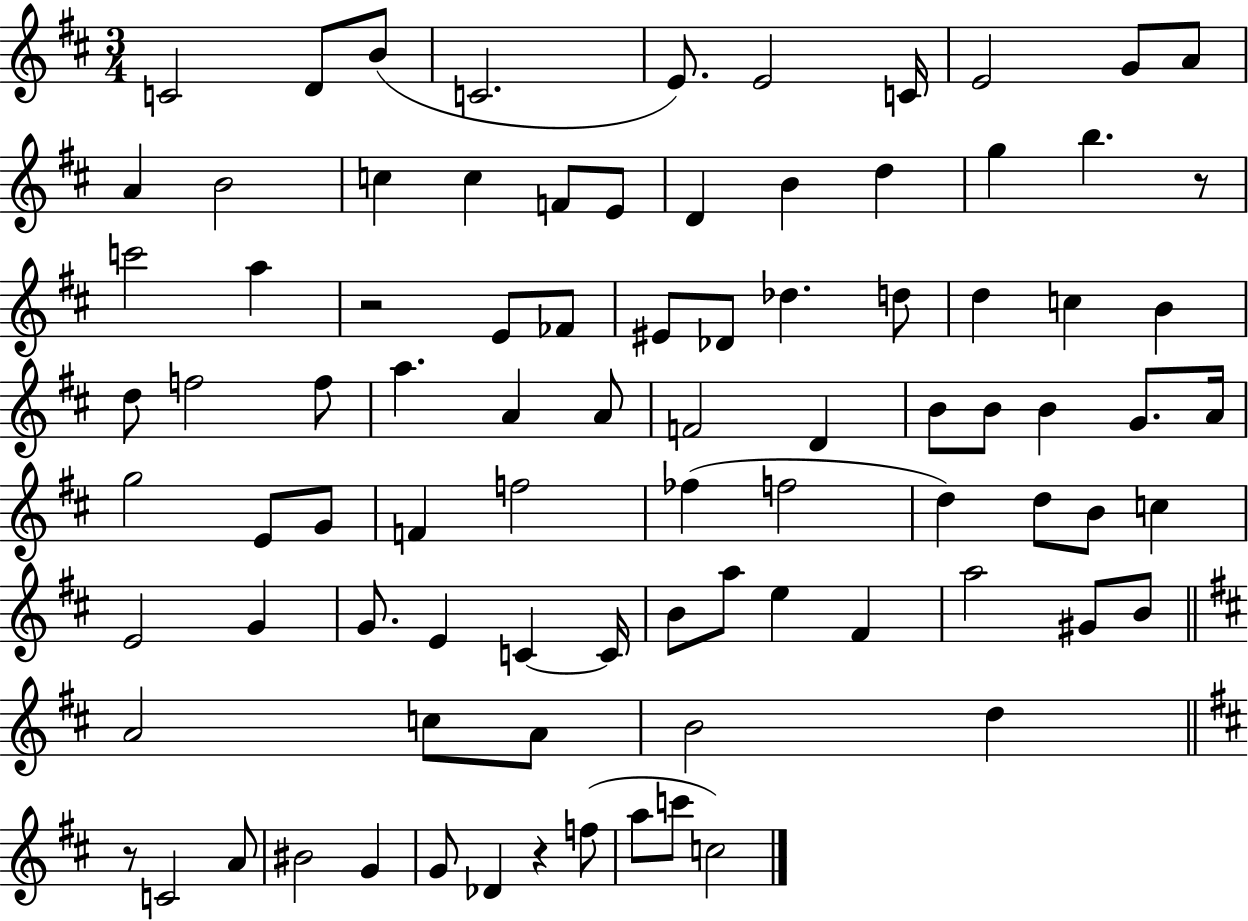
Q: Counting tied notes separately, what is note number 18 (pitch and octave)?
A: B4